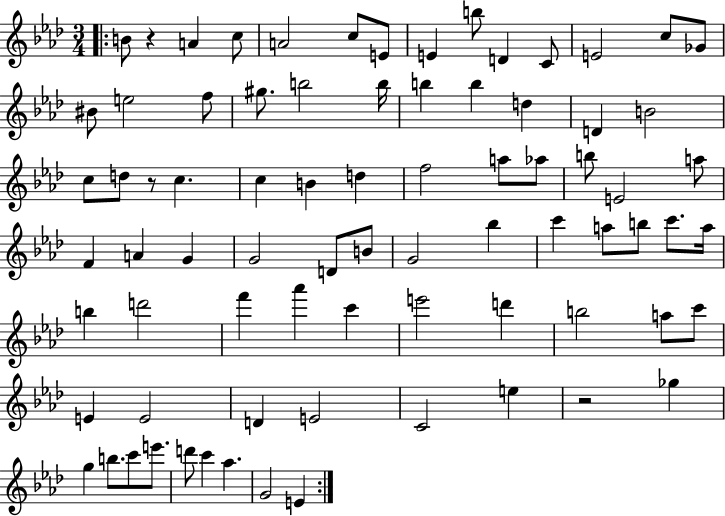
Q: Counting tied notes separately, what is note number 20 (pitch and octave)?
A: B5